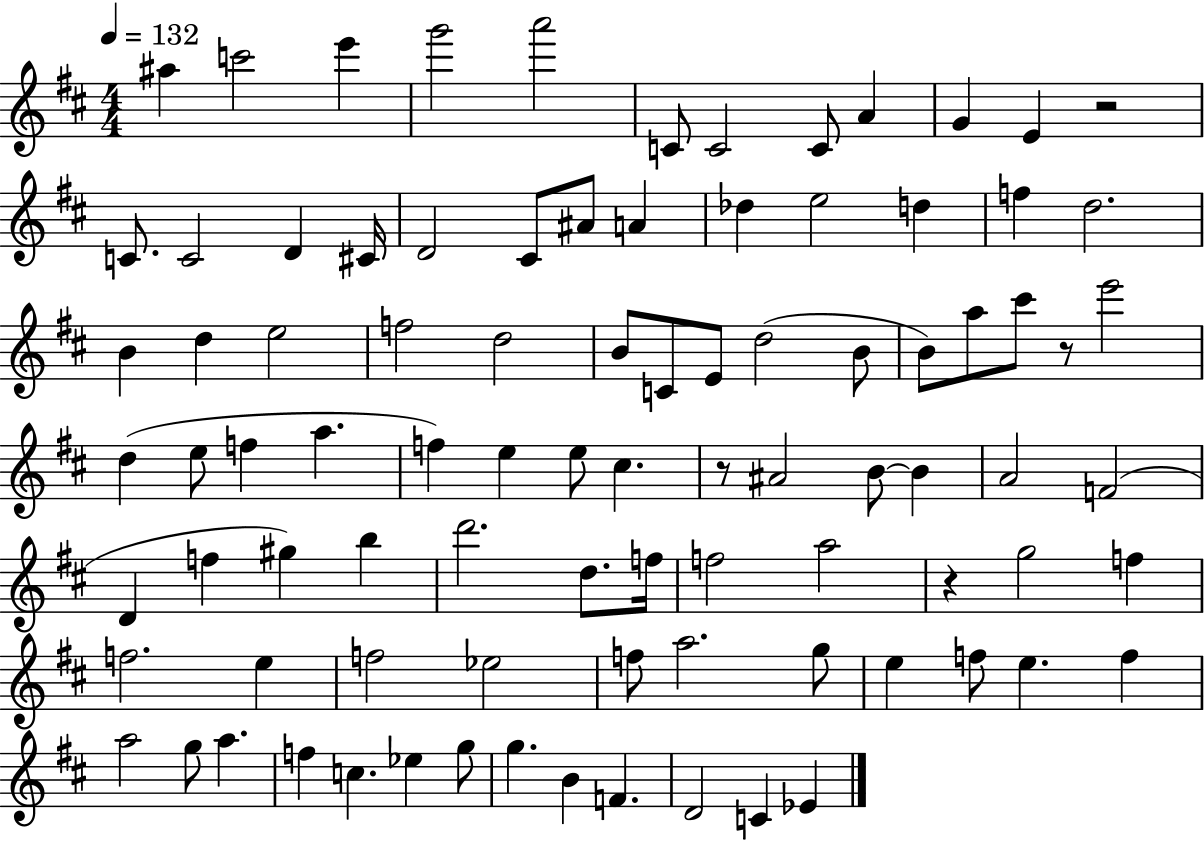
X:1
T:
M:4/4
L:1/8
Q:1/4=132
K:D
^a2 =c'4 e'2 | g'4 a'4 | =C =C4 =C A2 | G2 E2 z4 |
=C3/2 =C4 D2 ^C/2 | D4 C ^A =A2 | _d2 e4 =d2 | =f2 d6 |
B2 d2 e4 | =f4 d4 | B =C E (d4 B | B) a c' z e'4 |
(d2 e =f2 a3 | =f2) e2 e c3 | z ^A4 B- B2 | A4 (=F4 |
D2 =f2 ^g2) b2 | d'6 d3/2 =f/2 | =f4 a4 | z2 g4 =f2 |
=f6 e2 | =f4 _e4 | =f a6 g | e2 =f e3 =f2 |
a4 g a3 | =f2 =c3 _e2 g | g3 B2 =F3 | D4 =C2 _E2 |]